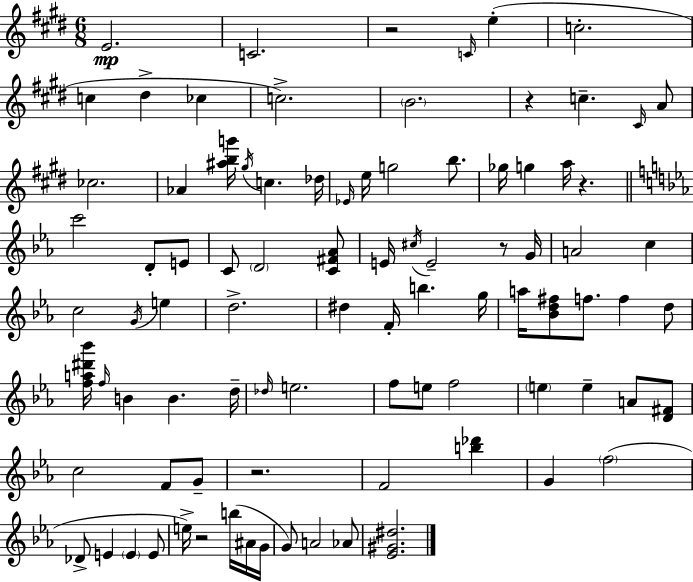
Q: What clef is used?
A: treble